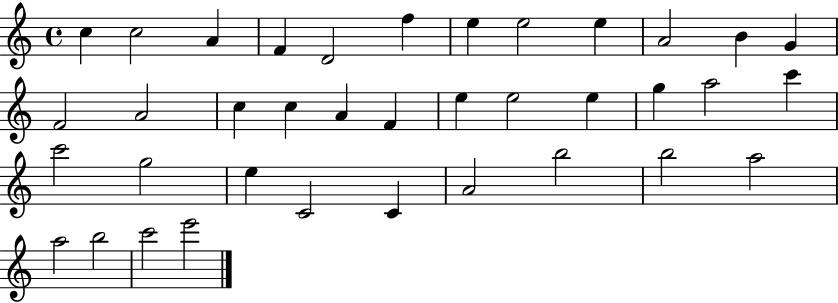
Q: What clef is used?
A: treble